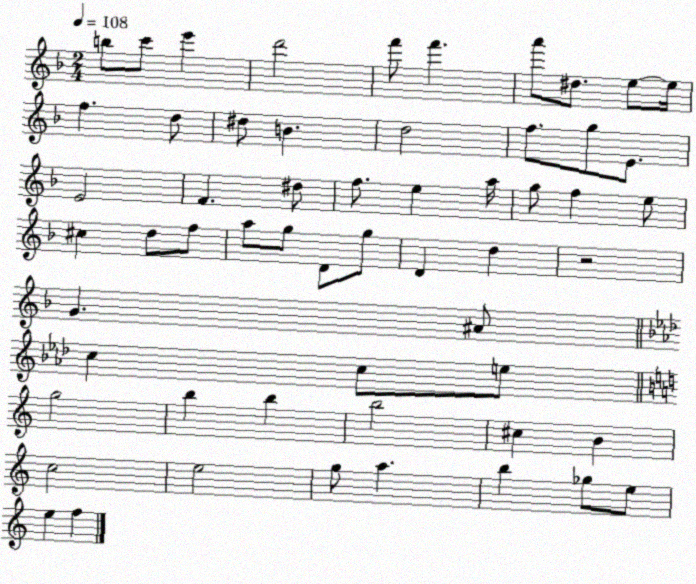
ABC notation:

X:1
T:
M:2/4
L:1/8
Q:1/4=108
K:F
=b c' e'2 | d'4 | f' f'3 | a' ^d3/2 e- e/2 |
f3 d | ^d =B3 | d4 | f3/2 g E3/2 |
E4 | F3 ^d | f3/2 e2 a/2 | g f2 e |
^c2 d f | a g D g | D2 d2 | z4 |
G3 ^A ||
K:Ab
c2 c =e ||
K:Am
g4 | b2 b2 | b4 | ^c2 B2 |
c4 | e4 | g a3 | b2 _g e |
e2 f2 |]